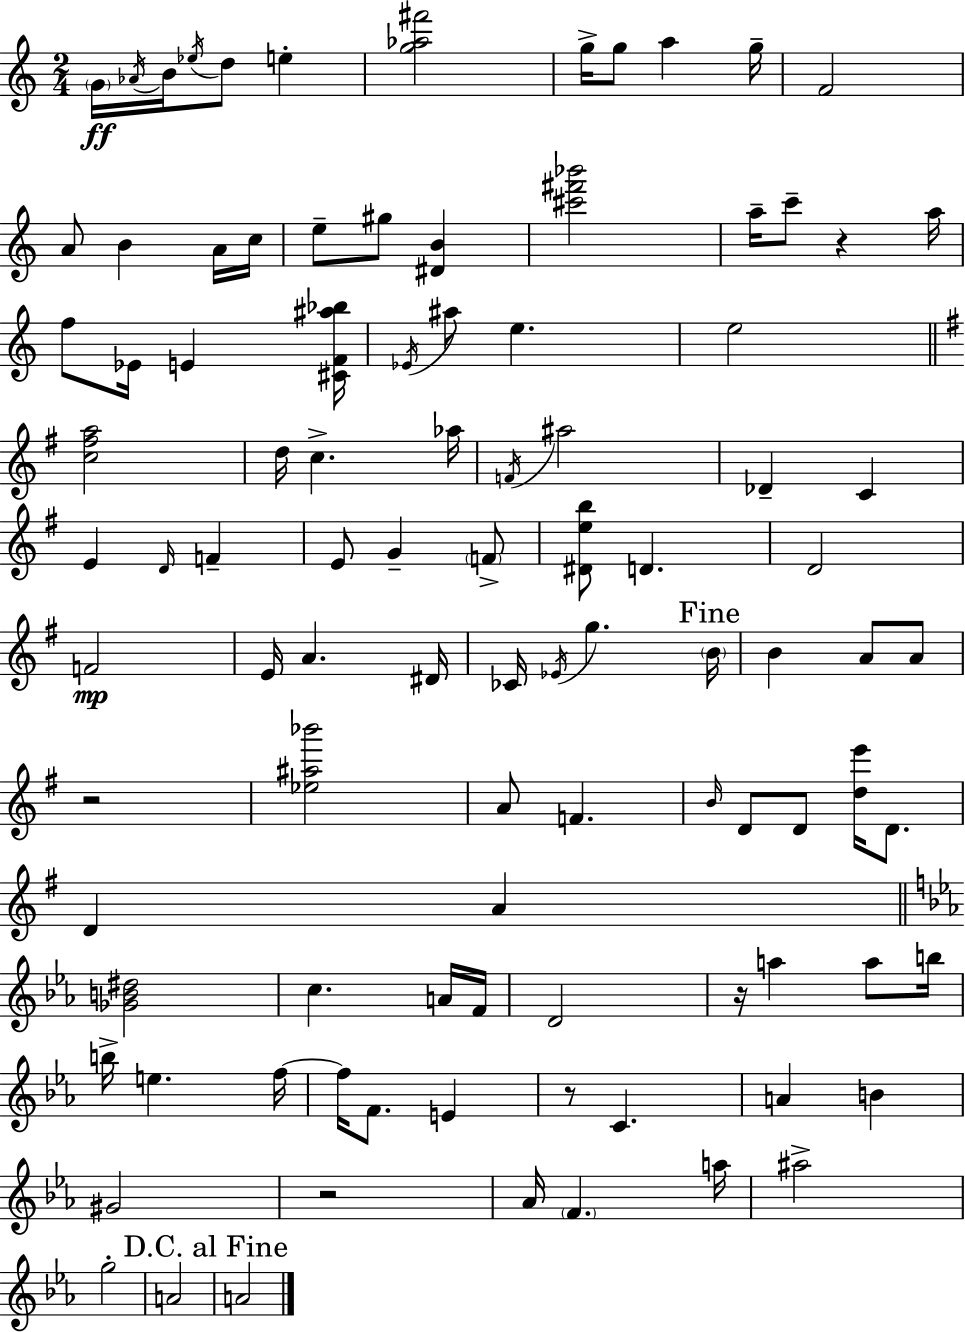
{
  \clef treble
  \numericTimeSignature
  \time 2/4
  \key a \minor
  \parenthesize g'16\ff \acciaccatura { aes'16 } b'16 \acciaccatura { ees''16 } d''8 e''4-. | <g'' aes'' fis'''>2 | g''16-> g''8 a''4 g''16-- | f'2 | \break a'8 b'4 a'16 c''16 | e''8-- gis''8 <dis' b'>4 | <cis''' fis''' bes'''>2 | a''16-- c'''8-- r4 a''16 | \break f''8 ees'16 e'4 <cis' f' ais'' bes''>16 | \acciaccatura { ees'16 } ais''8 e''4. | e''2 | \bar "||" \break \key g \major <c'' fis'' a''>2 | d''16 c''4.-> aes''16 | \acciaccatura { f'16 } ais''2 | des'4-- c'4 | \break e'4 \grace { d'16 } f'4-- | e'8 g'4-- \parenthesize f'8-> | <dis' e'' b''>8 d'4. | d'2 | \break f'2\mp | e'16 a'4. dis'16 | ces'16 \acciaccatura { ees'16 } g''4. \parenthesize b'16 | \once \override Score.RehearsalMark.break-visibility = #begin-of-line-invisible \once \override Score.RehearsalMark.self-alignment-X = #RIGHT \mark "Fine" b'4 a'8 a'8 | \break r2 | <ees'' ais'' bes'''>2 | a'8 f'4. | \grace { b'16 } d'8 d'8 <d'' e'''>16 d'8. | \break d'4 a'4 | \bar "||" \break \key c \minor <ges' b' dis''>2 | c''4. a'16 f'16 | d'2 | r16 a''4 a''8 b''16 | \break b''16-> e''4. f''16~ | f''16 f'8. e'4 | r8 c'4. | a'4 b'4 | \break gis'2 | r2 | aes'16 \parenthesize f'4. a''16 | ais''2-> | \break g''2-. | a'2 | a'2 | \once \override Score.RehearsalMark.break-visibility = #begin-of-line-invisible \once \override Score.RehearsalMark.self-alignment-X = #RIGHT \mark "D.C. al Fine" \bar "|."
}